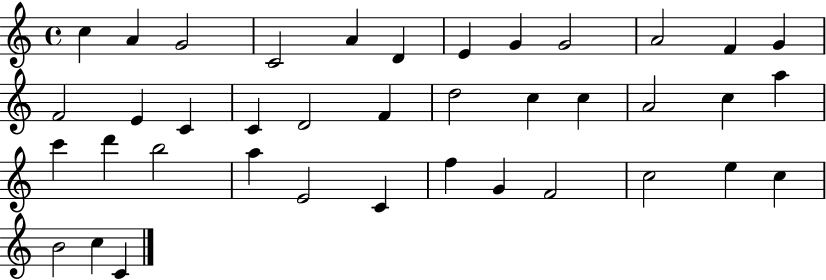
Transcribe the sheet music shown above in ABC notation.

X:1
T:
M:C
L:1/8
K:C
c2 A2 G4 | C4 A2 D2 | E2 G2 G4 | A4 F2 G2 |
F4 E2 C2 | C2 D4 F2 | d4 c2 c2 | A4 c2 a2 |
c'2 d'2 b4 | a2 E4 C2 | f2 G2 F4 | c4 e2 c2 |
B4 c2 C2 |]